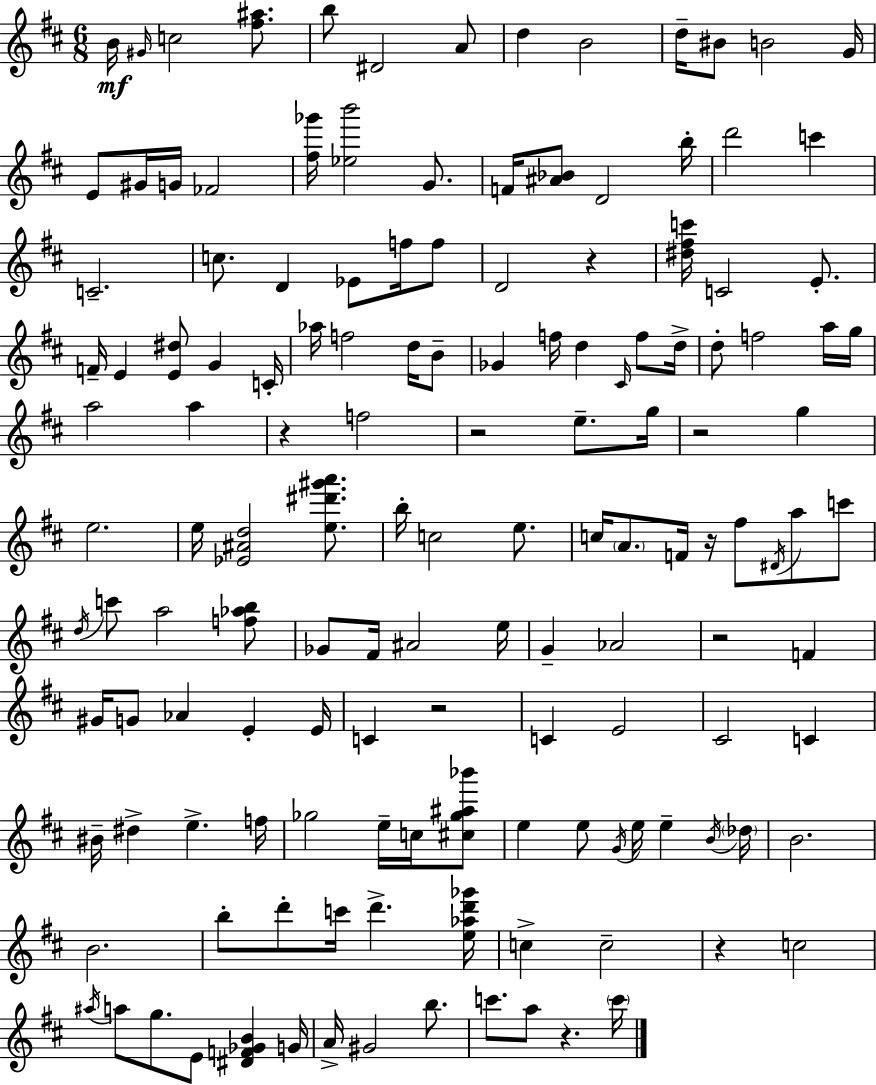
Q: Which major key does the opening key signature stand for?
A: D major